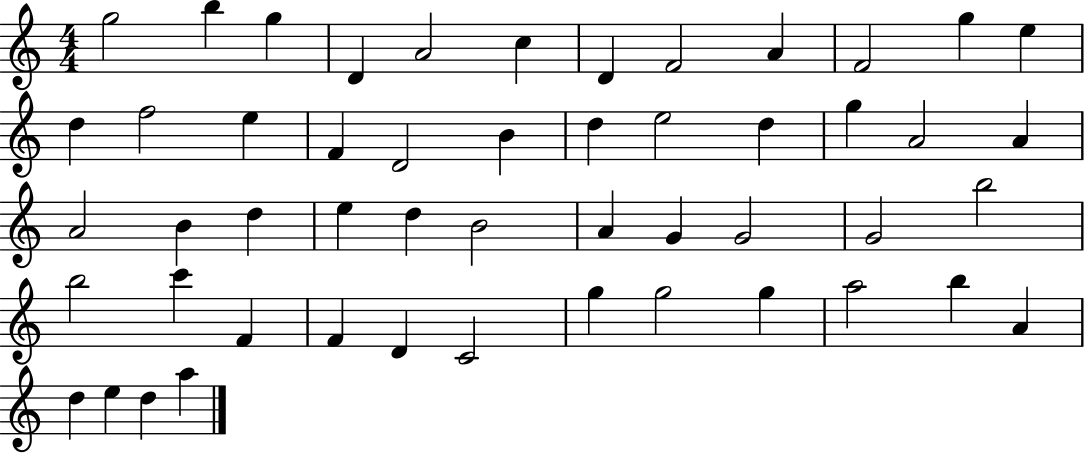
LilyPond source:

{
  \clef treble
  \numericTimeSignature
  \time 4/4
  \key c \major
  g''2 b''4 g''4 | d'4 a'2 c''4 | d'4 f'2 a'4 | f'2 g''4 e''4 | \break d''4 f''2 e''4 | f'4 d'2 b'4 | d''4 e''2 d''4 | g''4 a'2 a'4 | \break a'2 b'4 d''4 | e''4 d''4 b'2 | a'4 g'4 g'2 | g'2 b''2 | \break b''2 c'''4 f'4 | f'4 d'4 c'2 | g''4 g''2 g''4 | a''2 b''4 a'4 | \break d''4 e''4 d''4 a''4 | \bar "|."
}